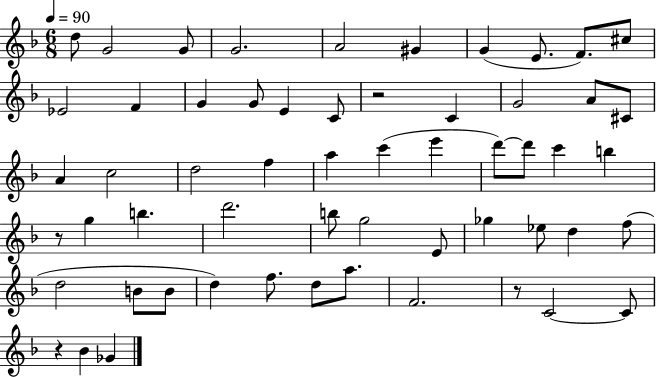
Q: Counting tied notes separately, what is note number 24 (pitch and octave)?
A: F5